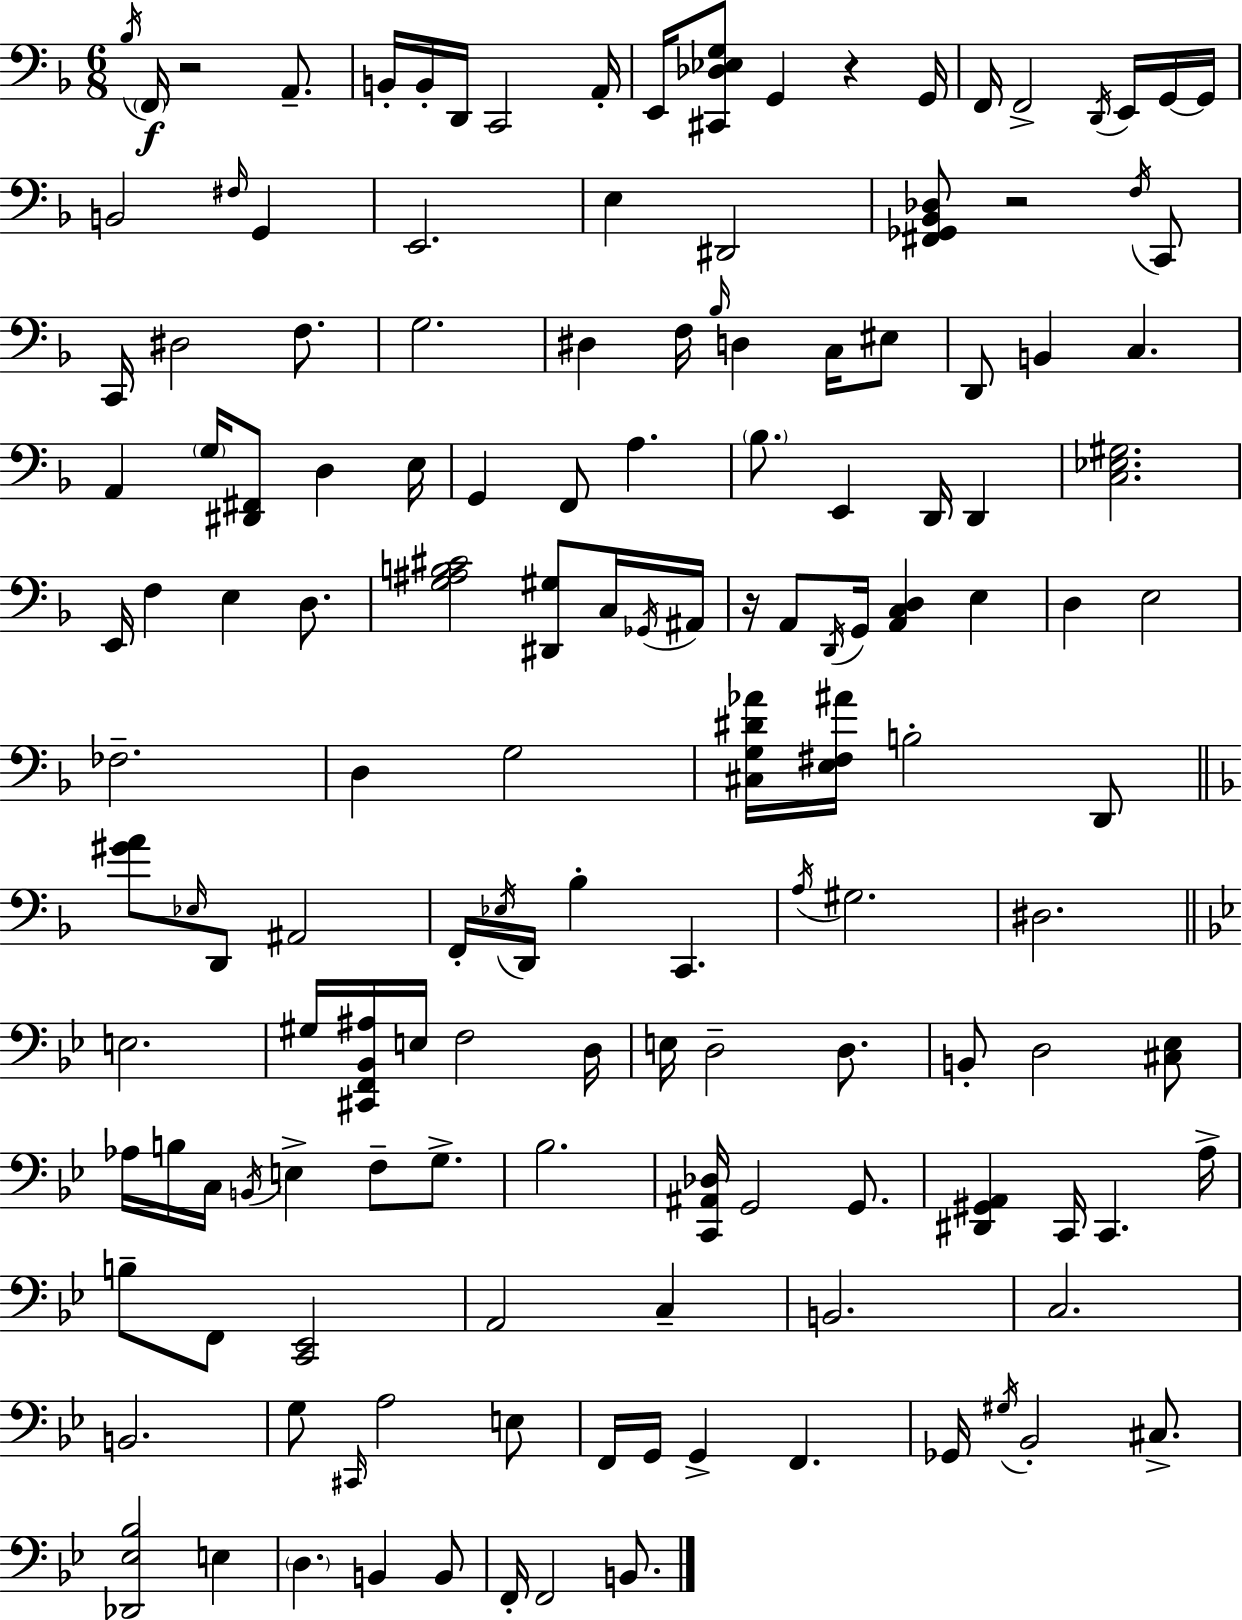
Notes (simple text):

{Bb3/s} F2/s R/h A2/e. B2/s B2/s D2/s C2/h A2/s E2/s [C#2,Db3,Eb3,G3]/e G2/q R/q G2/s F2/s F2/h {D2/s} E2/s G2/s G2/s B2/h {F#3/s} G2/q E2/h. E3/q D#2/h [F#2,Gb2,Bb2,Db3]/e R/h {F3/s} C2/e C2/s D#3/h F3/e. G3/h. D#3/q F3/s {Bb3/s} D3/q C3/s E#3/e D2/e B2/q C3/q. A2/q G3/s [D#2,F#2]/e D3/q E3/s G2/q F2/e A3/q. Bb3/e. E2/q D2/s D2/q [C3,Eb3,G#3]/h. E2/s F3/q E3/q D3/e. [G3,A#3,B3,C#4]/h [D#2,G#3]/e C3/s {Gb2/s} A#2/s R/s A2/e {D2/s} G2/s [A2,C3,D3]/q E3/q D3/q E3/h Fb3/h. D3/q G3/h [C#3,G3,D#4,Ab4]/s [E3,F#3,A#4]/s B3/h D2/e [G#4,A4]/e {Eb3/s} D2/e A#2/h F2/s {Eb3/s} D2/s Bb3/q C2/q. {A3/s} G#3/h. D#3/h. E3/h. G#3/s [C#2,F2,Bb2,A#3]/s E3/s F3/h D3/s E3/s D3/h D3/e. B2/e D3/h [C#3,Eb3]/e Ab3/s B3/s C3/s {B2/s} E3/q F3/e G3/e. Bb3/h. [C2,A#2,Db3]/s G2/h G2/e. [D#2,G#2,A2]/q C2/s C2/q. A3/s B3/e F2/e [C2,Eb2]/h A2/h C3/q B2/h. C3/h. B2/h. G3/e {C#2/s} A3/h E3/e F2/s G2/s G2/q F2/q. Gb2/s {G#3/s} Bb2/h C#3/e. [Db2,Eb3,Bb3]/h E3/q D3/q. B2/q B2/e F2/s F2/h B2/e.